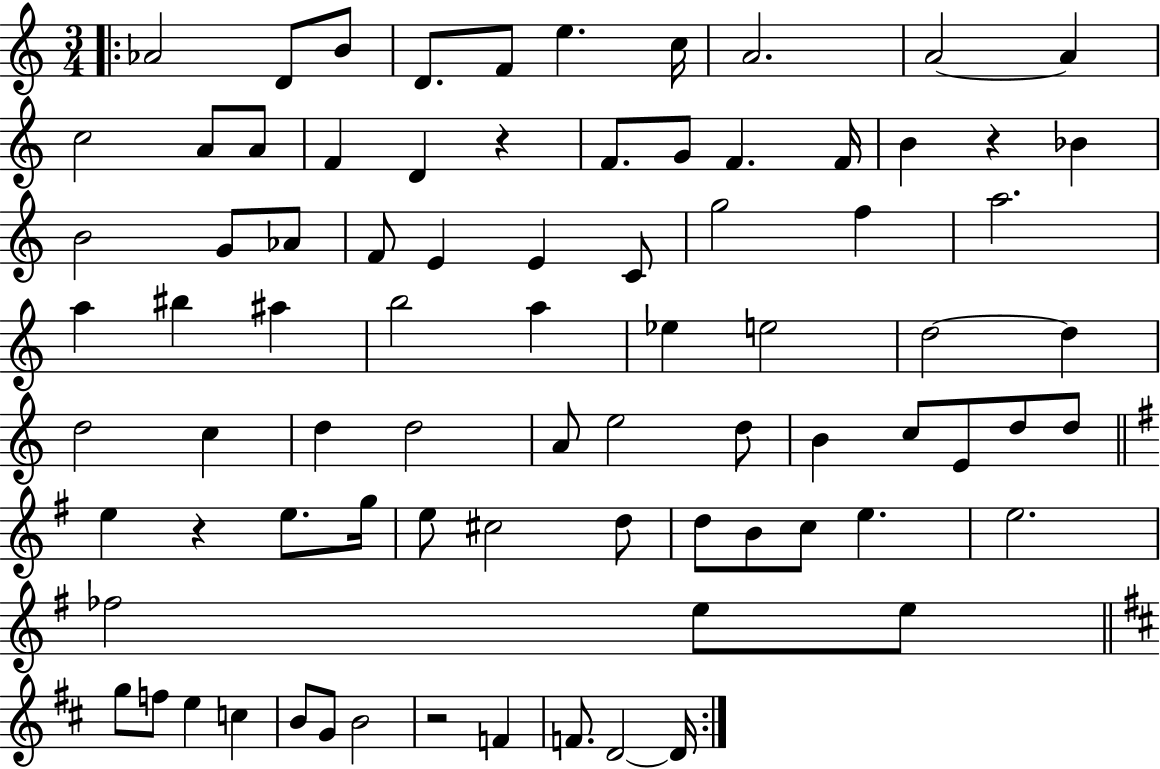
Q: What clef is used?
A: treble